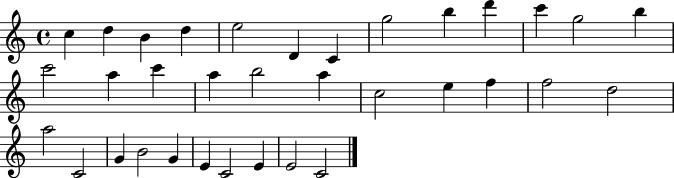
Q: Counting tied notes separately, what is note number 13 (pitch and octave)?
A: B5